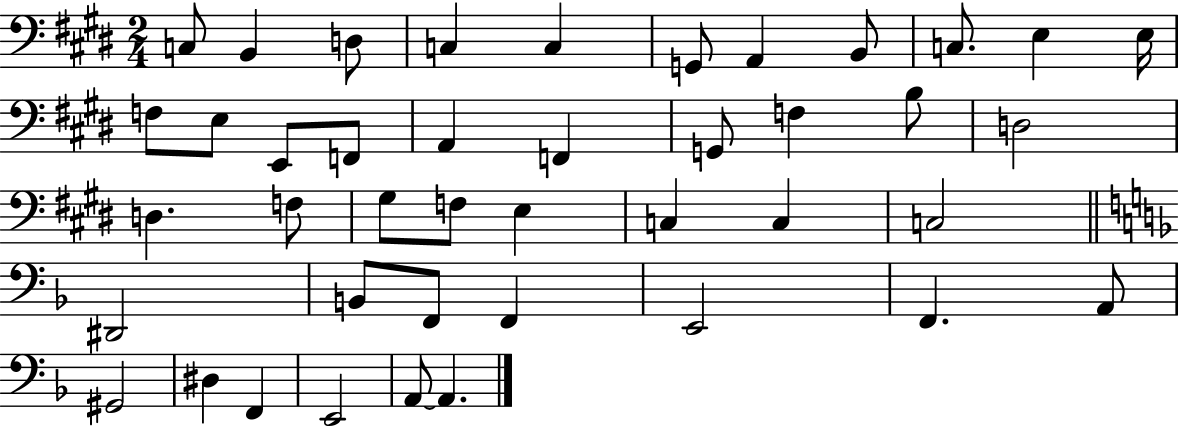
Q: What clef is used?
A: bass